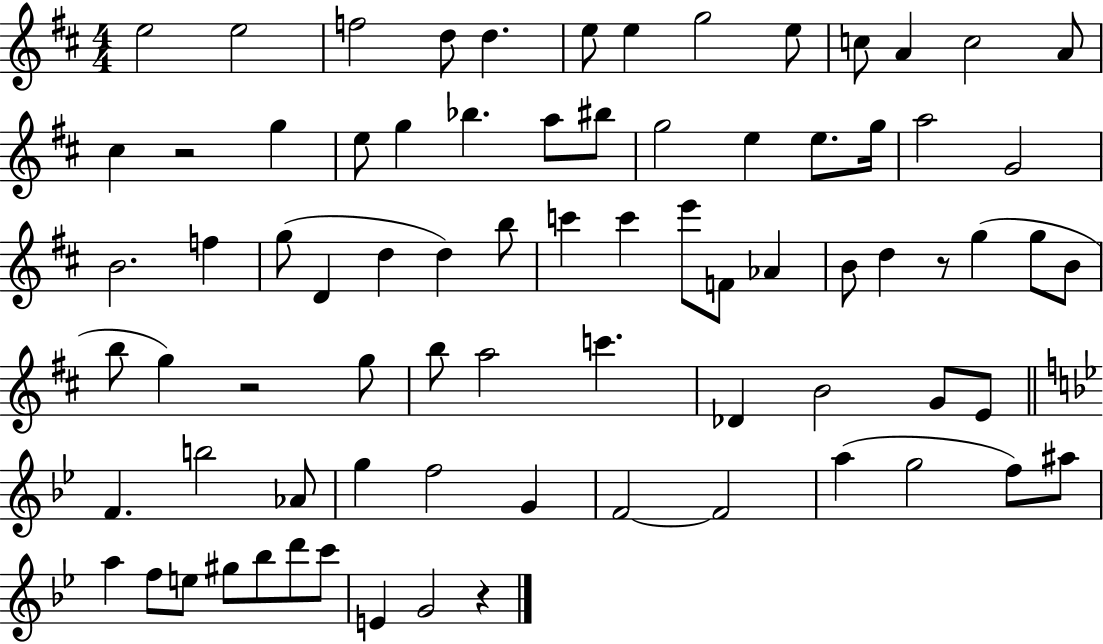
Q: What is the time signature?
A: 4/4